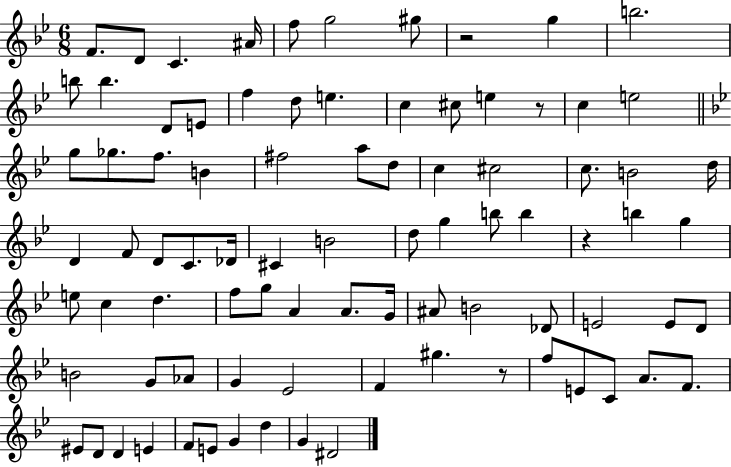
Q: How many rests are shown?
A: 4